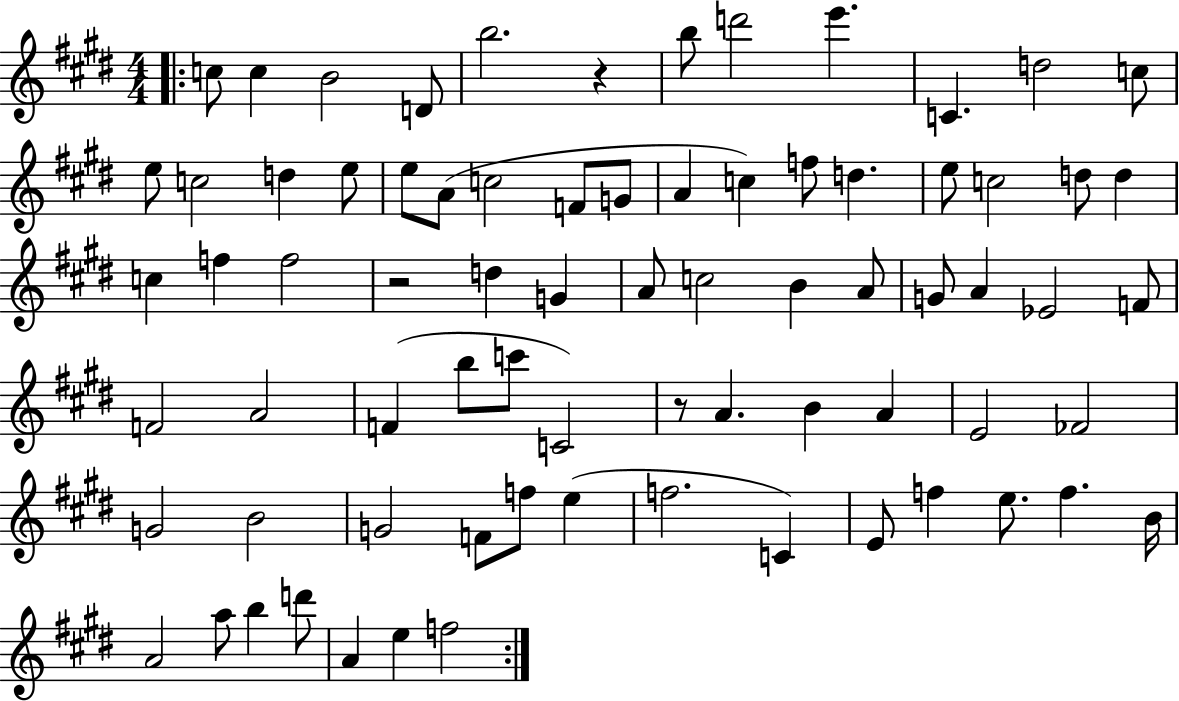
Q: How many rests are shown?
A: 3